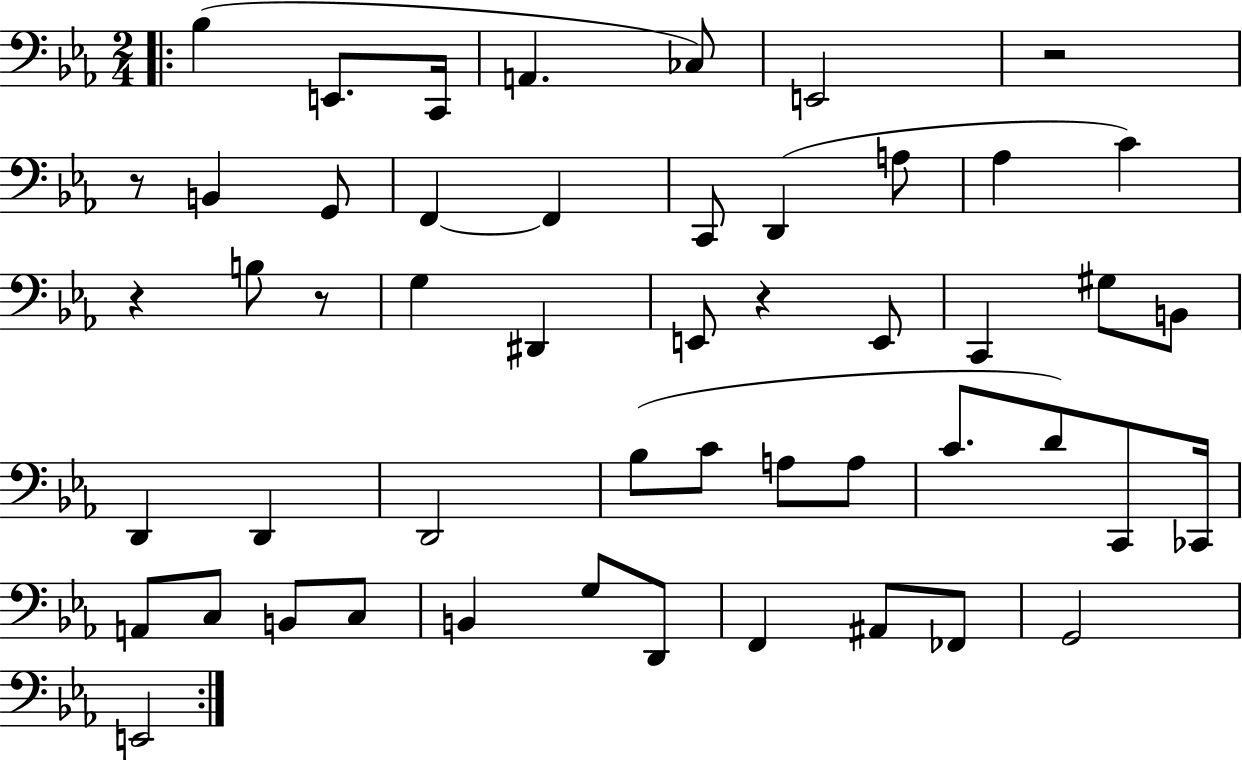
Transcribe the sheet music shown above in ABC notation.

X:1
T:
M:2/4
L:1/8
K:Eb clef=bass
|: (B,2 =E,,3/2 C,,/2 | =A,,3 _C,) | =E,,4 | z4 |
z =B,,2 G,, | F,,2- F,,2 | C,, (D,,2 =A, | A,2 C2) |
z2 =B, z | G,2 ^D,,2 | =E,, z2 =E,, | C,,2 ^G, =B,, |
D,,2 D,,2 | D,,4 | (B, C =A, =A, | C3/2 D) C,, _C,,/2 |
=A,, C, =B,, C, | =B,,2 G, D,, | F,,2 ^A,, _F,, | G,,4 |
=E,,4 :|